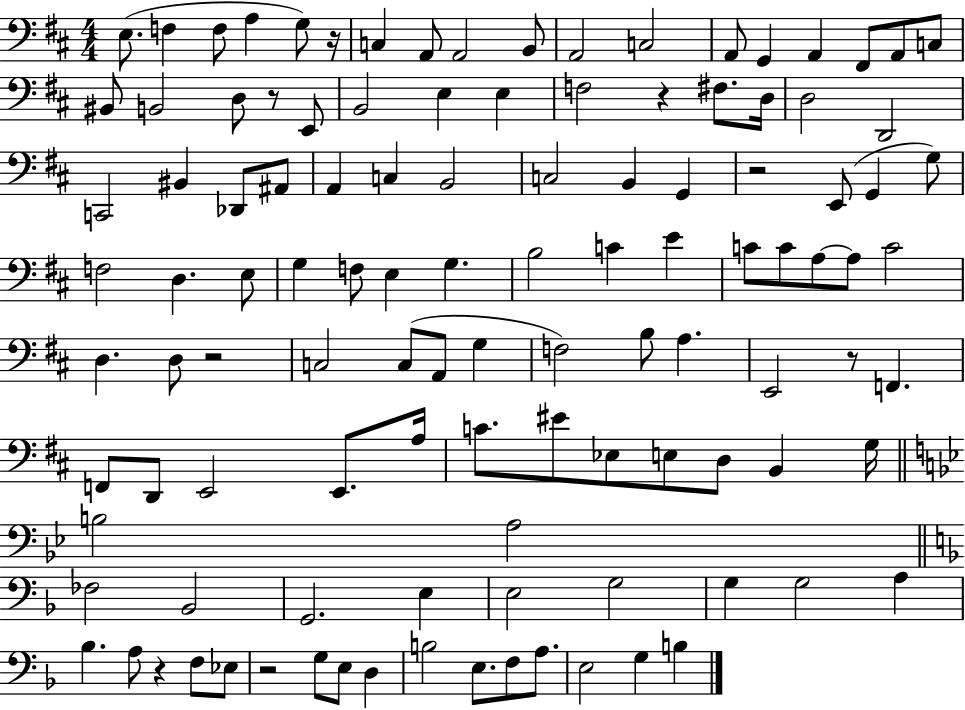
X:1
T:
M:4/4
L:1/8
K:D clef=bass
(E,3/2 =F,2 =F, A,2 G,) z/2 | =C,2 A,, A,,4 B,, | A,,4 =C,4 | A,, G,,2 A,,2 F,, A,, =C, |
^B,, =B,,4 D, z E,, | B,,4 E,2 E,2 | =F,4 z2 ^F,3/2 D,/2 | D,4 D,,4 |
=C,,4 ^B,,2 _D,, ^A,, | A,,2 =C,2 B,,4 | =C,4 B,,2 G,,2 | z4 (E,, G,,2 G,) |
=F,4 D,3 E, | G,2 =F, E,2 G,3 | B,4 =C2 E2 | =C =C A,- A, =C4 |
D,3 D, z4 | =C,4 (=C, A,, G,2 | =F,4) B, A,3 | E,,4 z =F,,3 |
=F,, D,, E,,4 E,,3/2 A,/2 | =C3/2 ^E _E, =E, D, B,,2 G,/2 ||
K:Bb clef=bass
=B,4 A,4 ||
K:Dm clef=bass
_F,4 B,,4 | G,,6 E,2 | E,4 G,4 | G,2 G,4 A,2 |
B,3 A, z2 F, _E, | z4 G, E, D,2 | =B,4 E,3/2 F, A,3/2 | E,4 G,2 =B,2 |]